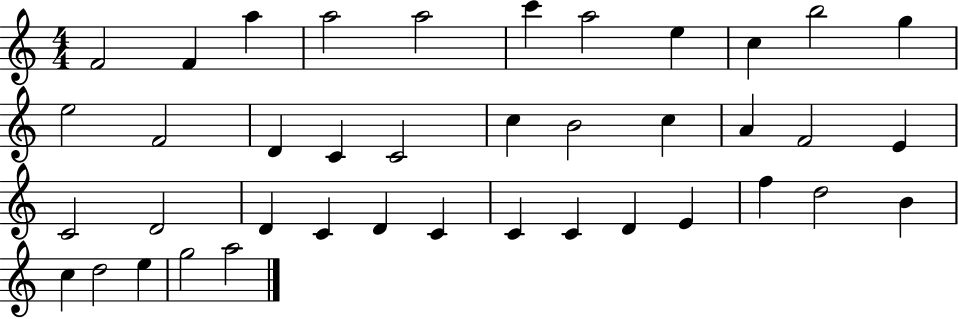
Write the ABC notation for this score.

X:1
T:
M:4/4
L:1/8
K:C
F4 F2 a2 | a4 a4 | c'2 a4 e2 | c2 b4 g2 |
e4 F4 | D2 C2 C4 | c2 B4 c2 | A2 F4 E2 |
C4 D4 | D2 C2 D2 C2 | C2 C2 D2 E2 | f2 d4 B2 |
c2 d4 e2 | g4 a4 |]